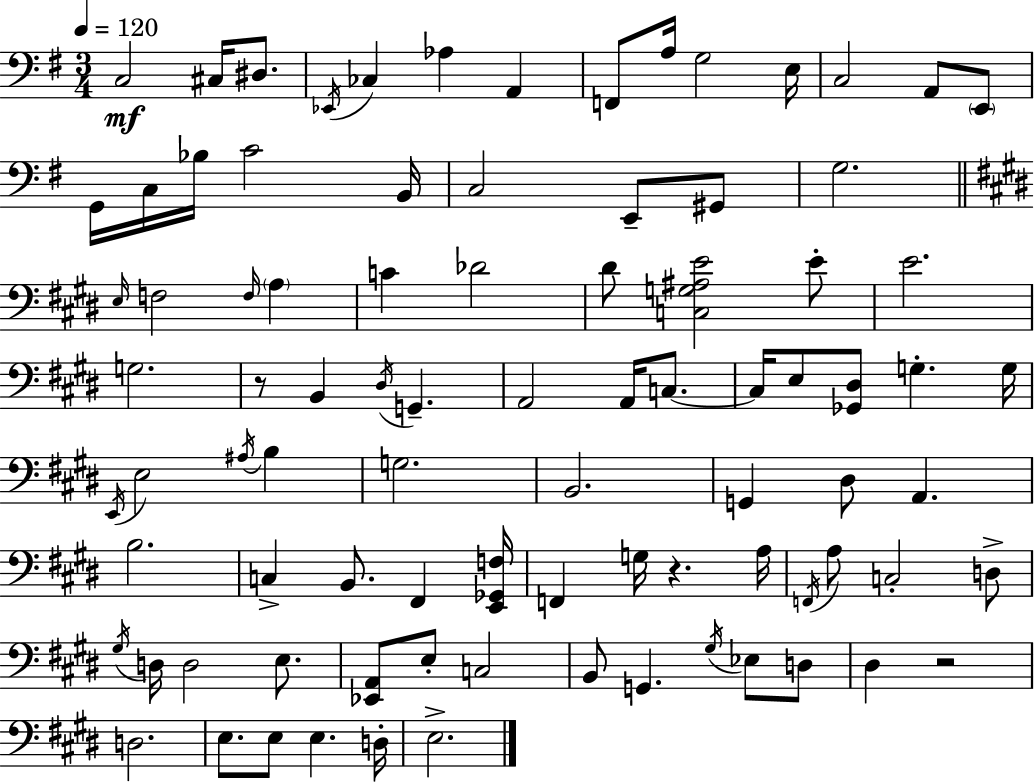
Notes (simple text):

C3/h C#3/s D#3/e. {Eb2/s} Cb3/q Ab3/q A2/q F2/e A3/s G3/h E3/s C3/h A2/e E2/e G2/s C3/s Bb3/s C4/h B2/s C3/h E2/e G#2/e G3/h. {E3/s} F3/h {F3/s} A3/q C4/q Db4/h D#4/e [C3,G3,A#3,E4]/h E4/e E4/h. G3/h. R/e B2/q {D#3/s} G2/q. A2/h A2/s C3/e. C3/s E3/e [Gb2,D#3]/e G3/q. G3/s {E2/s} E3/h {A#3/s} B3/q G3/h. B2/h. G2/q D#3/e A2/q. B3/h. C3/q B2/e. F#2/q [E2,Gb2,F3]/s F2/q G3/s R/q. A3/s {F2/s} A3/e C3/h D3/e {G#3/s} D3/s D3/h E3/e. [Eb2,A2]/e E3/e C3/h B2/e G2/q. {G#3/s} Eb3/e D3/e D#3/q R/h D3/h. E3/e. E3/e E3/q. D3/s E3/h.